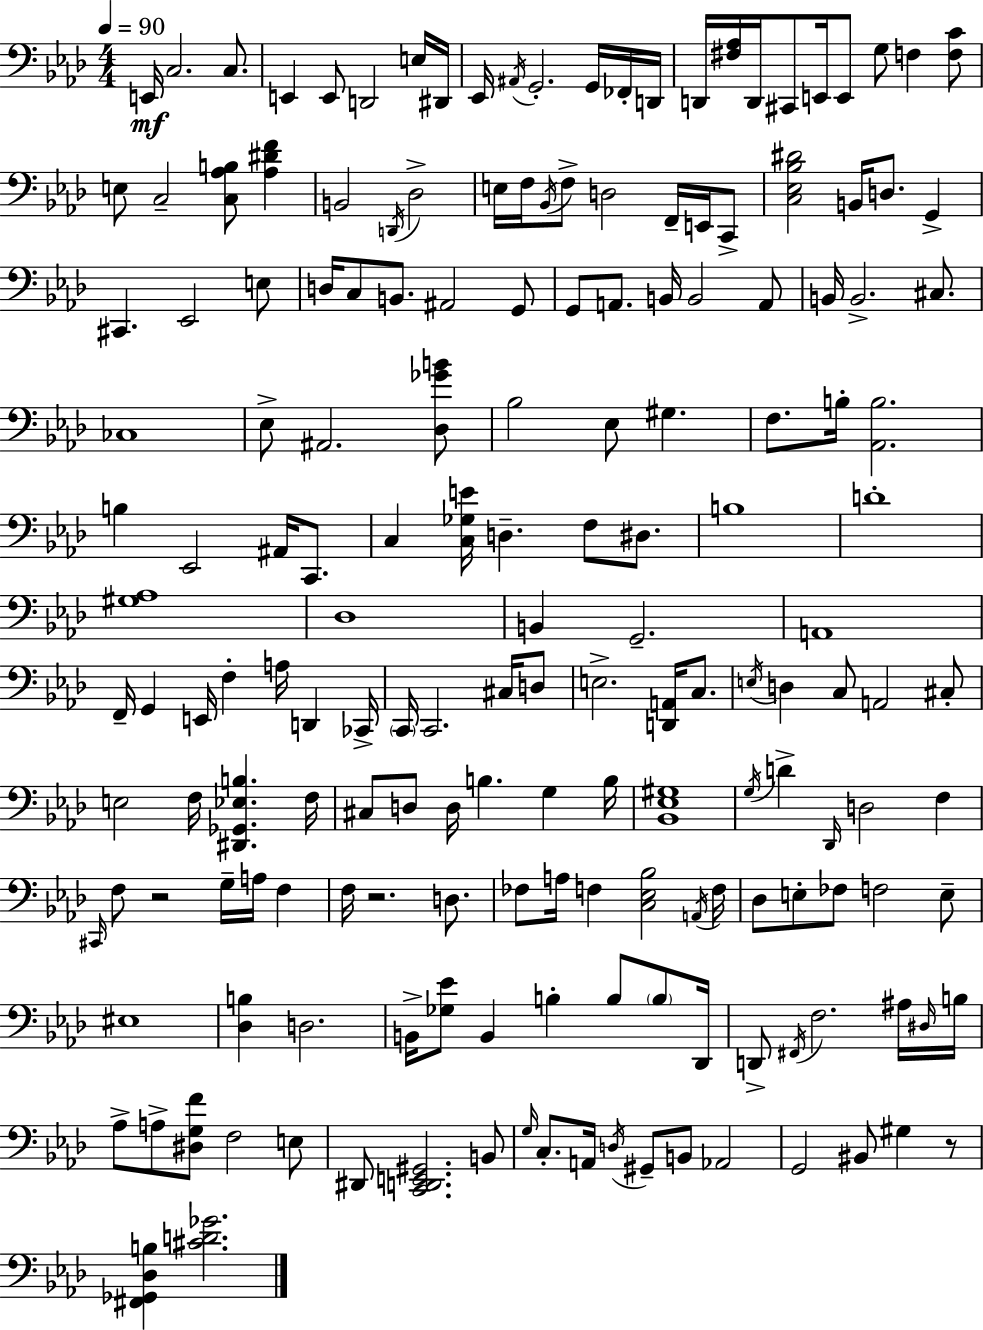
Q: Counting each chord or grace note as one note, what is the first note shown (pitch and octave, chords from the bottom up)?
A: E2